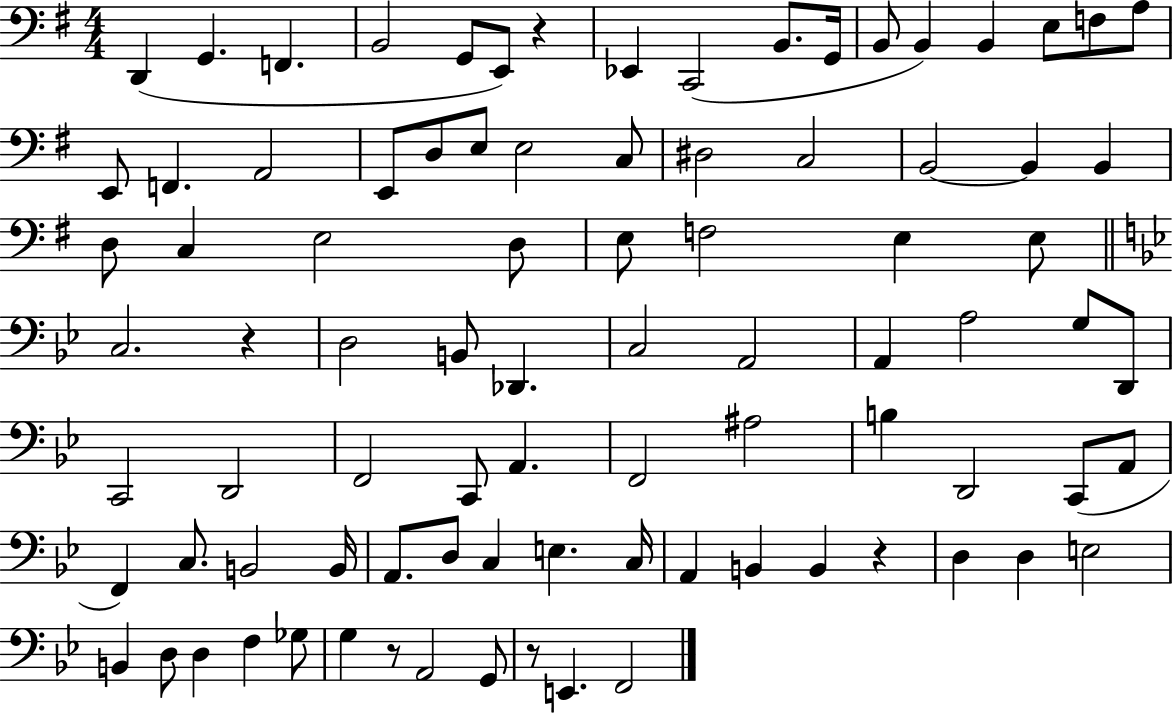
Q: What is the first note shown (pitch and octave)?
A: D2